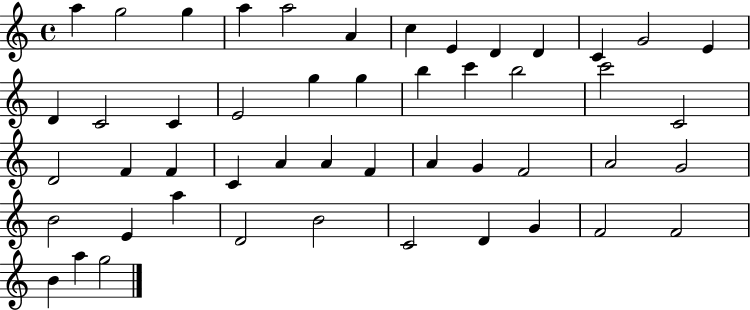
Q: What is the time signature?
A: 4/4